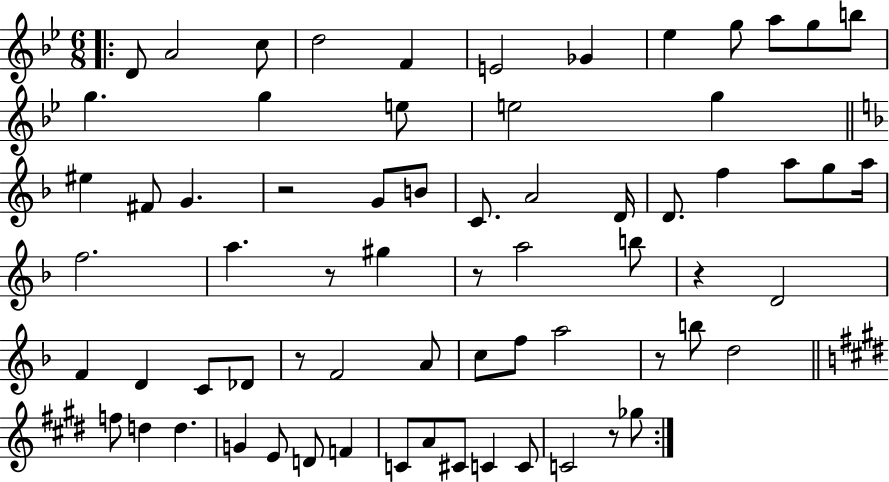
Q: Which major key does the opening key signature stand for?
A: Bb major